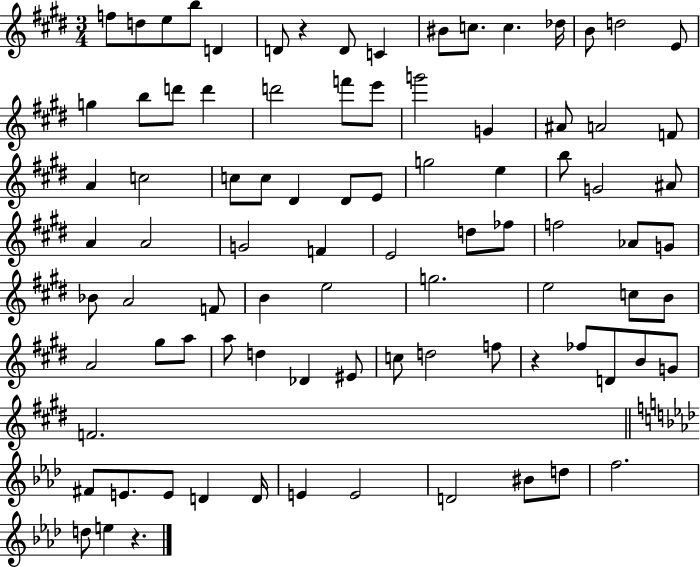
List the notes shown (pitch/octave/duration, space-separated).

F5/e D5/e E5/e B5/e D4/q D4/e R/q D4/e C4/q B#4/e C5/e. C5/q. Db5/s B4/e D5/h E4/e G5/q B5/e D6/e D6/q D6/h F6/e E6/e G6/h G4/q A#4/e A4/h F4/e A4/q C5/h C5/e C5/e D#4/q D#4/e E4/e G5/h E5/q B5/e G4/h A#4/e A4/q A4/h G4/h F4/q E4/h D5/e Fb5/e F5/h Ab4/e G4/e Bb4/e A4/h F4/e B4/q E5/h G5/h. E5/h C5/e B4/e A4/h G#5/e A5/e A5/e D5/q Db4/q E#4/e C5/e D5/h F5/e R/q Fb5/e D4/e B4/e G4/e F4/h. F#4/e E4/e. E4/e D4/q D4/s E4/q E4/h D4/h B#4/e D5/e F5/h. D5/e E5/q R/q.